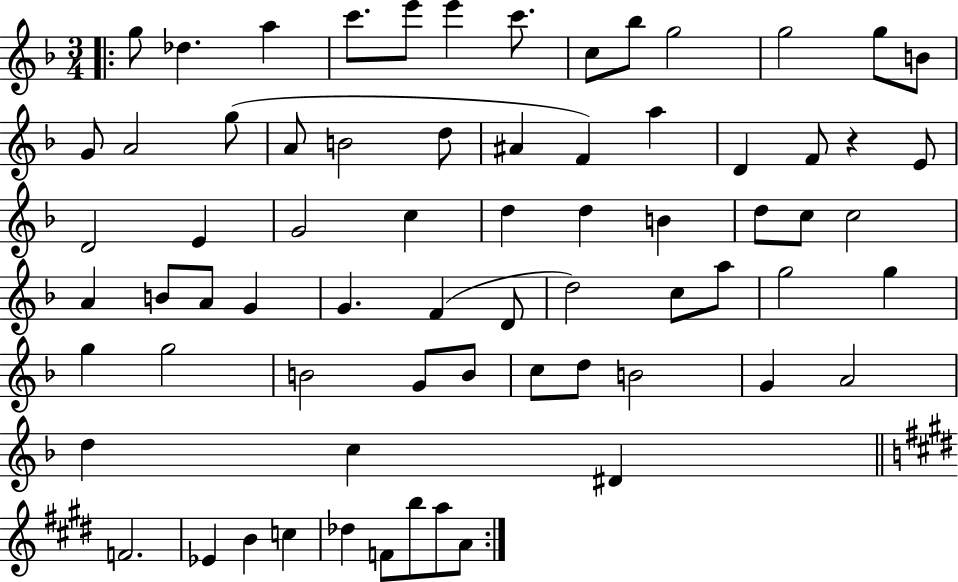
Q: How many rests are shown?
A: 1